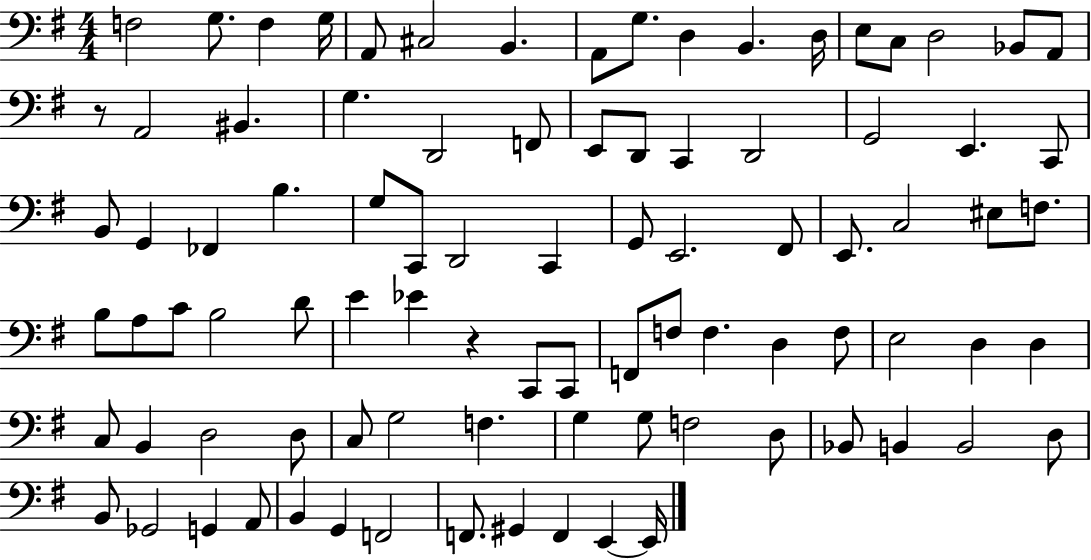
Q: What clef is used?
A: bass